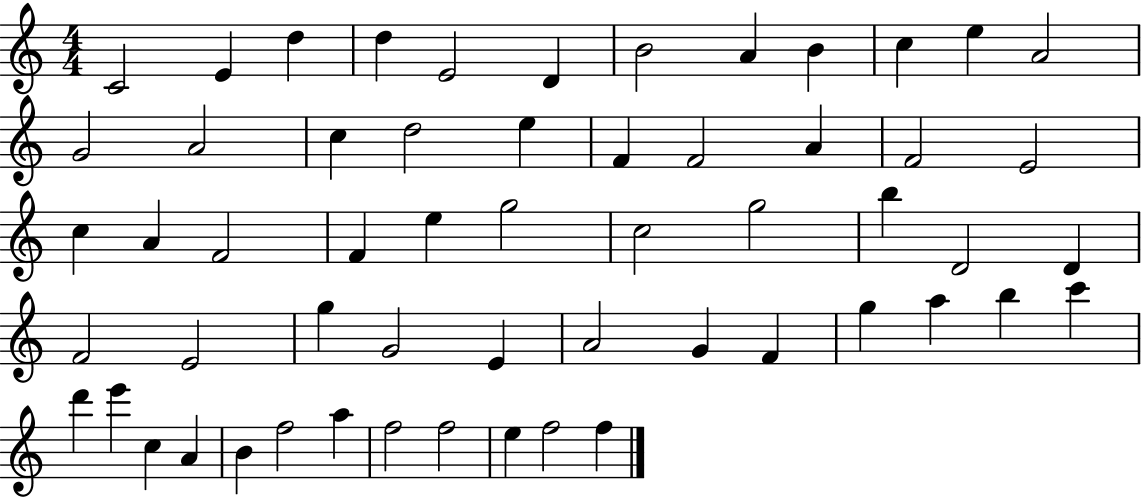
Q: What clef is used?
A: treble